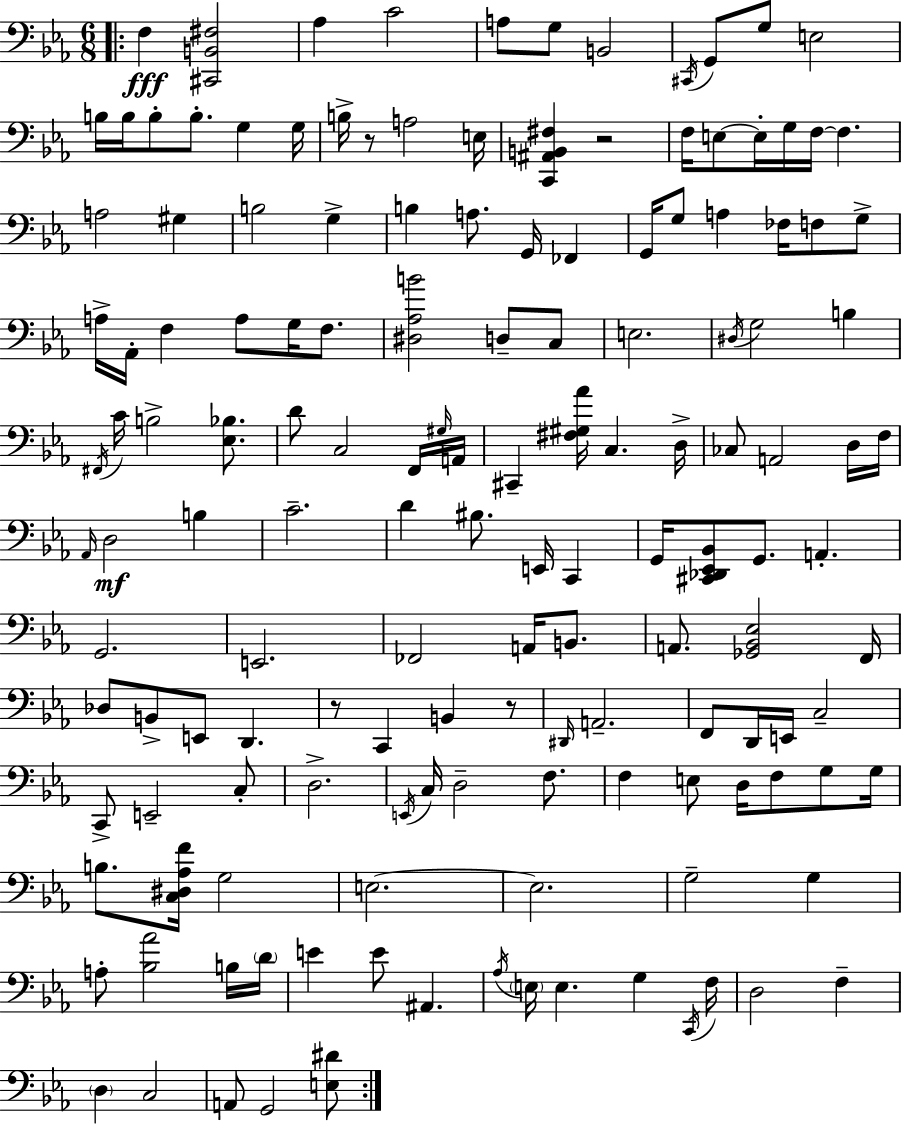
F3/q [C#2,B2,F#3]/h Ab3/q C4/h A3/e G3/e B2/h {C#2/s} G2/e G3/e E3/h B3/s B3/s B3/e B3/e. G3/q G3/s B3/s R/e A3/h E3/s [C2,A#2,B2,F#3]/q R/h F3/s E3/e E3/s G3/s F3/s F3/q. A3/h G#3/q B3/h G3/q B3/q A3/e. G2/s Fb2/q G2/s G3/e A3/q Fb3/s F3/e G3/e A3/s Ab2/s F3/q A3/e G3/s F3/e. [D#3,Ab3,B4]/h D3/e C3/e E3/h. {D#3/s} G3/h B3/q {F#2/s} C4/s B3/h [Eb3,Bb3]/e. D4/e C3/h F2/s {G#3/s} A2/s C#2/q [F#3,G#3,Ab4]/s C3/q. D3/s Cb3/e A2/h D3/s F3/s {Ab2/s} D3/h B3/q C4/h. D4/q B#3/e. E2/s C2/q G2/s [C#2,Db2,Eb2,Bb2]/e G2/e. A2/q. G2/h. E2/h. Fb2/h A2/s B2/e. A2/e. [Gb2,Bb2,Eb3]/h F2/s Db3/e B2/e E2/e D2/q. R/e C2/q B2/q R/e {D#2/s} A2/h. F2/e D2/s E2/s C3/h C2/e E2/h C3/e D3/h. {E2/s} C3/s D3/h F3/e. F3/q E3/e D3/s F3/e G3/e G3/s B3/e. [C3,D#3,Ab3,F4]/s G3/h E3/h. E3/h. G3/h G3/q A3/e [Bb3,Ab4]/h B3/s D4/s E4/q E4/e A#2/q. {Ab3/s} E3/s E3/q. G3/q {C2/s} F3/s D3/h F3/q D3/q C3/h A2/e G2/h [E3,D#4]/e